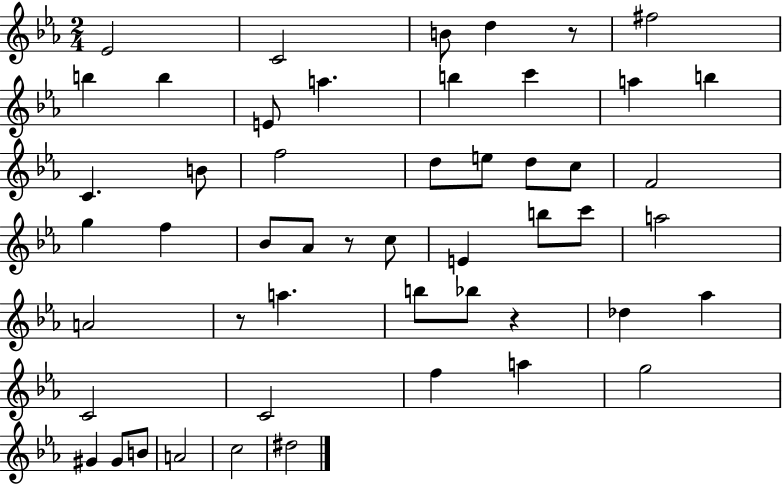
Eb4/h C4/h B4/e D5/q R/e F#5/h B5/q B5/q E4/e A5/q. B5/q C6/q A5/q B5/q C4/q. B4/e F5/h D5/e E5/e D5/e C5/e F4/h G5/q F5/q Bb4/e Ab4/e R/e C5/e E4/q B5/e C6/e A5/h A4/h R/e A5/q. B5/e Bb5/e R/q Db5/q Ab5/q C4/h C4/h F5/q A5/q G5/h G#4/q G#4/e B4/e A4/h C5/h D#5/h